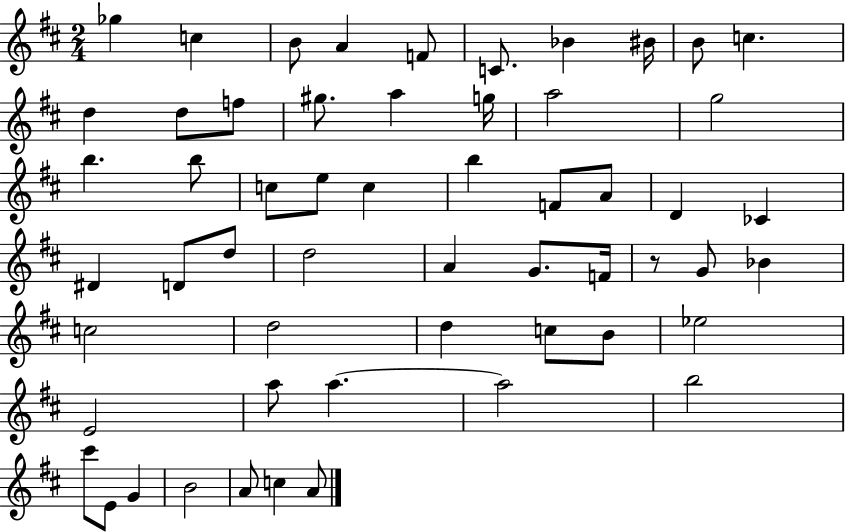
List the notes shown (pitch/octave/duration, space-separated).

Gb5/q C5/q B4/e A4/q F4/e C4/e. Bb4/q B#4/s B4/e C5/q. D5/q D5/e F5/e G#5/e. A5/q G5/s A5/h G5/h B5/q. B5/e C5/e E5/e C5/q B5/q F4/e A4/e D4/q Cb4/q D#4/q D4/e D5/e D5/h A4/q G4/e. F4/s R/e G4/e Bb4/q C5/h D5/h D5/q C5/e B4/e Eb5/h E4/h A5/e A5/q. A5/h B5/h C#6/e E4/e G4/q B4/h A4/e C5/q A4/e